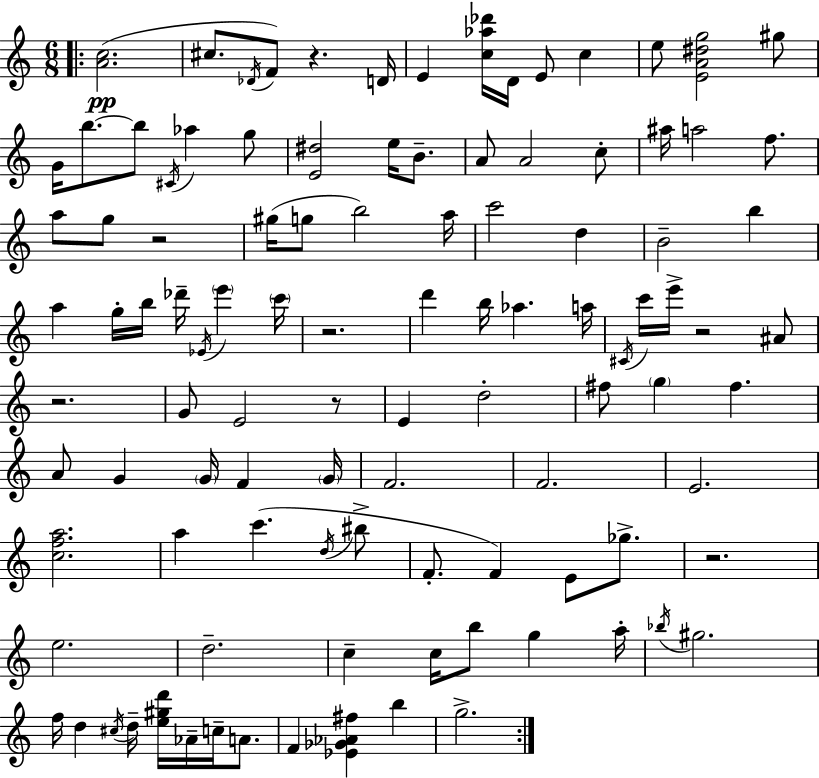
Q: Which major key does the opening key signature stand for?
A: C major